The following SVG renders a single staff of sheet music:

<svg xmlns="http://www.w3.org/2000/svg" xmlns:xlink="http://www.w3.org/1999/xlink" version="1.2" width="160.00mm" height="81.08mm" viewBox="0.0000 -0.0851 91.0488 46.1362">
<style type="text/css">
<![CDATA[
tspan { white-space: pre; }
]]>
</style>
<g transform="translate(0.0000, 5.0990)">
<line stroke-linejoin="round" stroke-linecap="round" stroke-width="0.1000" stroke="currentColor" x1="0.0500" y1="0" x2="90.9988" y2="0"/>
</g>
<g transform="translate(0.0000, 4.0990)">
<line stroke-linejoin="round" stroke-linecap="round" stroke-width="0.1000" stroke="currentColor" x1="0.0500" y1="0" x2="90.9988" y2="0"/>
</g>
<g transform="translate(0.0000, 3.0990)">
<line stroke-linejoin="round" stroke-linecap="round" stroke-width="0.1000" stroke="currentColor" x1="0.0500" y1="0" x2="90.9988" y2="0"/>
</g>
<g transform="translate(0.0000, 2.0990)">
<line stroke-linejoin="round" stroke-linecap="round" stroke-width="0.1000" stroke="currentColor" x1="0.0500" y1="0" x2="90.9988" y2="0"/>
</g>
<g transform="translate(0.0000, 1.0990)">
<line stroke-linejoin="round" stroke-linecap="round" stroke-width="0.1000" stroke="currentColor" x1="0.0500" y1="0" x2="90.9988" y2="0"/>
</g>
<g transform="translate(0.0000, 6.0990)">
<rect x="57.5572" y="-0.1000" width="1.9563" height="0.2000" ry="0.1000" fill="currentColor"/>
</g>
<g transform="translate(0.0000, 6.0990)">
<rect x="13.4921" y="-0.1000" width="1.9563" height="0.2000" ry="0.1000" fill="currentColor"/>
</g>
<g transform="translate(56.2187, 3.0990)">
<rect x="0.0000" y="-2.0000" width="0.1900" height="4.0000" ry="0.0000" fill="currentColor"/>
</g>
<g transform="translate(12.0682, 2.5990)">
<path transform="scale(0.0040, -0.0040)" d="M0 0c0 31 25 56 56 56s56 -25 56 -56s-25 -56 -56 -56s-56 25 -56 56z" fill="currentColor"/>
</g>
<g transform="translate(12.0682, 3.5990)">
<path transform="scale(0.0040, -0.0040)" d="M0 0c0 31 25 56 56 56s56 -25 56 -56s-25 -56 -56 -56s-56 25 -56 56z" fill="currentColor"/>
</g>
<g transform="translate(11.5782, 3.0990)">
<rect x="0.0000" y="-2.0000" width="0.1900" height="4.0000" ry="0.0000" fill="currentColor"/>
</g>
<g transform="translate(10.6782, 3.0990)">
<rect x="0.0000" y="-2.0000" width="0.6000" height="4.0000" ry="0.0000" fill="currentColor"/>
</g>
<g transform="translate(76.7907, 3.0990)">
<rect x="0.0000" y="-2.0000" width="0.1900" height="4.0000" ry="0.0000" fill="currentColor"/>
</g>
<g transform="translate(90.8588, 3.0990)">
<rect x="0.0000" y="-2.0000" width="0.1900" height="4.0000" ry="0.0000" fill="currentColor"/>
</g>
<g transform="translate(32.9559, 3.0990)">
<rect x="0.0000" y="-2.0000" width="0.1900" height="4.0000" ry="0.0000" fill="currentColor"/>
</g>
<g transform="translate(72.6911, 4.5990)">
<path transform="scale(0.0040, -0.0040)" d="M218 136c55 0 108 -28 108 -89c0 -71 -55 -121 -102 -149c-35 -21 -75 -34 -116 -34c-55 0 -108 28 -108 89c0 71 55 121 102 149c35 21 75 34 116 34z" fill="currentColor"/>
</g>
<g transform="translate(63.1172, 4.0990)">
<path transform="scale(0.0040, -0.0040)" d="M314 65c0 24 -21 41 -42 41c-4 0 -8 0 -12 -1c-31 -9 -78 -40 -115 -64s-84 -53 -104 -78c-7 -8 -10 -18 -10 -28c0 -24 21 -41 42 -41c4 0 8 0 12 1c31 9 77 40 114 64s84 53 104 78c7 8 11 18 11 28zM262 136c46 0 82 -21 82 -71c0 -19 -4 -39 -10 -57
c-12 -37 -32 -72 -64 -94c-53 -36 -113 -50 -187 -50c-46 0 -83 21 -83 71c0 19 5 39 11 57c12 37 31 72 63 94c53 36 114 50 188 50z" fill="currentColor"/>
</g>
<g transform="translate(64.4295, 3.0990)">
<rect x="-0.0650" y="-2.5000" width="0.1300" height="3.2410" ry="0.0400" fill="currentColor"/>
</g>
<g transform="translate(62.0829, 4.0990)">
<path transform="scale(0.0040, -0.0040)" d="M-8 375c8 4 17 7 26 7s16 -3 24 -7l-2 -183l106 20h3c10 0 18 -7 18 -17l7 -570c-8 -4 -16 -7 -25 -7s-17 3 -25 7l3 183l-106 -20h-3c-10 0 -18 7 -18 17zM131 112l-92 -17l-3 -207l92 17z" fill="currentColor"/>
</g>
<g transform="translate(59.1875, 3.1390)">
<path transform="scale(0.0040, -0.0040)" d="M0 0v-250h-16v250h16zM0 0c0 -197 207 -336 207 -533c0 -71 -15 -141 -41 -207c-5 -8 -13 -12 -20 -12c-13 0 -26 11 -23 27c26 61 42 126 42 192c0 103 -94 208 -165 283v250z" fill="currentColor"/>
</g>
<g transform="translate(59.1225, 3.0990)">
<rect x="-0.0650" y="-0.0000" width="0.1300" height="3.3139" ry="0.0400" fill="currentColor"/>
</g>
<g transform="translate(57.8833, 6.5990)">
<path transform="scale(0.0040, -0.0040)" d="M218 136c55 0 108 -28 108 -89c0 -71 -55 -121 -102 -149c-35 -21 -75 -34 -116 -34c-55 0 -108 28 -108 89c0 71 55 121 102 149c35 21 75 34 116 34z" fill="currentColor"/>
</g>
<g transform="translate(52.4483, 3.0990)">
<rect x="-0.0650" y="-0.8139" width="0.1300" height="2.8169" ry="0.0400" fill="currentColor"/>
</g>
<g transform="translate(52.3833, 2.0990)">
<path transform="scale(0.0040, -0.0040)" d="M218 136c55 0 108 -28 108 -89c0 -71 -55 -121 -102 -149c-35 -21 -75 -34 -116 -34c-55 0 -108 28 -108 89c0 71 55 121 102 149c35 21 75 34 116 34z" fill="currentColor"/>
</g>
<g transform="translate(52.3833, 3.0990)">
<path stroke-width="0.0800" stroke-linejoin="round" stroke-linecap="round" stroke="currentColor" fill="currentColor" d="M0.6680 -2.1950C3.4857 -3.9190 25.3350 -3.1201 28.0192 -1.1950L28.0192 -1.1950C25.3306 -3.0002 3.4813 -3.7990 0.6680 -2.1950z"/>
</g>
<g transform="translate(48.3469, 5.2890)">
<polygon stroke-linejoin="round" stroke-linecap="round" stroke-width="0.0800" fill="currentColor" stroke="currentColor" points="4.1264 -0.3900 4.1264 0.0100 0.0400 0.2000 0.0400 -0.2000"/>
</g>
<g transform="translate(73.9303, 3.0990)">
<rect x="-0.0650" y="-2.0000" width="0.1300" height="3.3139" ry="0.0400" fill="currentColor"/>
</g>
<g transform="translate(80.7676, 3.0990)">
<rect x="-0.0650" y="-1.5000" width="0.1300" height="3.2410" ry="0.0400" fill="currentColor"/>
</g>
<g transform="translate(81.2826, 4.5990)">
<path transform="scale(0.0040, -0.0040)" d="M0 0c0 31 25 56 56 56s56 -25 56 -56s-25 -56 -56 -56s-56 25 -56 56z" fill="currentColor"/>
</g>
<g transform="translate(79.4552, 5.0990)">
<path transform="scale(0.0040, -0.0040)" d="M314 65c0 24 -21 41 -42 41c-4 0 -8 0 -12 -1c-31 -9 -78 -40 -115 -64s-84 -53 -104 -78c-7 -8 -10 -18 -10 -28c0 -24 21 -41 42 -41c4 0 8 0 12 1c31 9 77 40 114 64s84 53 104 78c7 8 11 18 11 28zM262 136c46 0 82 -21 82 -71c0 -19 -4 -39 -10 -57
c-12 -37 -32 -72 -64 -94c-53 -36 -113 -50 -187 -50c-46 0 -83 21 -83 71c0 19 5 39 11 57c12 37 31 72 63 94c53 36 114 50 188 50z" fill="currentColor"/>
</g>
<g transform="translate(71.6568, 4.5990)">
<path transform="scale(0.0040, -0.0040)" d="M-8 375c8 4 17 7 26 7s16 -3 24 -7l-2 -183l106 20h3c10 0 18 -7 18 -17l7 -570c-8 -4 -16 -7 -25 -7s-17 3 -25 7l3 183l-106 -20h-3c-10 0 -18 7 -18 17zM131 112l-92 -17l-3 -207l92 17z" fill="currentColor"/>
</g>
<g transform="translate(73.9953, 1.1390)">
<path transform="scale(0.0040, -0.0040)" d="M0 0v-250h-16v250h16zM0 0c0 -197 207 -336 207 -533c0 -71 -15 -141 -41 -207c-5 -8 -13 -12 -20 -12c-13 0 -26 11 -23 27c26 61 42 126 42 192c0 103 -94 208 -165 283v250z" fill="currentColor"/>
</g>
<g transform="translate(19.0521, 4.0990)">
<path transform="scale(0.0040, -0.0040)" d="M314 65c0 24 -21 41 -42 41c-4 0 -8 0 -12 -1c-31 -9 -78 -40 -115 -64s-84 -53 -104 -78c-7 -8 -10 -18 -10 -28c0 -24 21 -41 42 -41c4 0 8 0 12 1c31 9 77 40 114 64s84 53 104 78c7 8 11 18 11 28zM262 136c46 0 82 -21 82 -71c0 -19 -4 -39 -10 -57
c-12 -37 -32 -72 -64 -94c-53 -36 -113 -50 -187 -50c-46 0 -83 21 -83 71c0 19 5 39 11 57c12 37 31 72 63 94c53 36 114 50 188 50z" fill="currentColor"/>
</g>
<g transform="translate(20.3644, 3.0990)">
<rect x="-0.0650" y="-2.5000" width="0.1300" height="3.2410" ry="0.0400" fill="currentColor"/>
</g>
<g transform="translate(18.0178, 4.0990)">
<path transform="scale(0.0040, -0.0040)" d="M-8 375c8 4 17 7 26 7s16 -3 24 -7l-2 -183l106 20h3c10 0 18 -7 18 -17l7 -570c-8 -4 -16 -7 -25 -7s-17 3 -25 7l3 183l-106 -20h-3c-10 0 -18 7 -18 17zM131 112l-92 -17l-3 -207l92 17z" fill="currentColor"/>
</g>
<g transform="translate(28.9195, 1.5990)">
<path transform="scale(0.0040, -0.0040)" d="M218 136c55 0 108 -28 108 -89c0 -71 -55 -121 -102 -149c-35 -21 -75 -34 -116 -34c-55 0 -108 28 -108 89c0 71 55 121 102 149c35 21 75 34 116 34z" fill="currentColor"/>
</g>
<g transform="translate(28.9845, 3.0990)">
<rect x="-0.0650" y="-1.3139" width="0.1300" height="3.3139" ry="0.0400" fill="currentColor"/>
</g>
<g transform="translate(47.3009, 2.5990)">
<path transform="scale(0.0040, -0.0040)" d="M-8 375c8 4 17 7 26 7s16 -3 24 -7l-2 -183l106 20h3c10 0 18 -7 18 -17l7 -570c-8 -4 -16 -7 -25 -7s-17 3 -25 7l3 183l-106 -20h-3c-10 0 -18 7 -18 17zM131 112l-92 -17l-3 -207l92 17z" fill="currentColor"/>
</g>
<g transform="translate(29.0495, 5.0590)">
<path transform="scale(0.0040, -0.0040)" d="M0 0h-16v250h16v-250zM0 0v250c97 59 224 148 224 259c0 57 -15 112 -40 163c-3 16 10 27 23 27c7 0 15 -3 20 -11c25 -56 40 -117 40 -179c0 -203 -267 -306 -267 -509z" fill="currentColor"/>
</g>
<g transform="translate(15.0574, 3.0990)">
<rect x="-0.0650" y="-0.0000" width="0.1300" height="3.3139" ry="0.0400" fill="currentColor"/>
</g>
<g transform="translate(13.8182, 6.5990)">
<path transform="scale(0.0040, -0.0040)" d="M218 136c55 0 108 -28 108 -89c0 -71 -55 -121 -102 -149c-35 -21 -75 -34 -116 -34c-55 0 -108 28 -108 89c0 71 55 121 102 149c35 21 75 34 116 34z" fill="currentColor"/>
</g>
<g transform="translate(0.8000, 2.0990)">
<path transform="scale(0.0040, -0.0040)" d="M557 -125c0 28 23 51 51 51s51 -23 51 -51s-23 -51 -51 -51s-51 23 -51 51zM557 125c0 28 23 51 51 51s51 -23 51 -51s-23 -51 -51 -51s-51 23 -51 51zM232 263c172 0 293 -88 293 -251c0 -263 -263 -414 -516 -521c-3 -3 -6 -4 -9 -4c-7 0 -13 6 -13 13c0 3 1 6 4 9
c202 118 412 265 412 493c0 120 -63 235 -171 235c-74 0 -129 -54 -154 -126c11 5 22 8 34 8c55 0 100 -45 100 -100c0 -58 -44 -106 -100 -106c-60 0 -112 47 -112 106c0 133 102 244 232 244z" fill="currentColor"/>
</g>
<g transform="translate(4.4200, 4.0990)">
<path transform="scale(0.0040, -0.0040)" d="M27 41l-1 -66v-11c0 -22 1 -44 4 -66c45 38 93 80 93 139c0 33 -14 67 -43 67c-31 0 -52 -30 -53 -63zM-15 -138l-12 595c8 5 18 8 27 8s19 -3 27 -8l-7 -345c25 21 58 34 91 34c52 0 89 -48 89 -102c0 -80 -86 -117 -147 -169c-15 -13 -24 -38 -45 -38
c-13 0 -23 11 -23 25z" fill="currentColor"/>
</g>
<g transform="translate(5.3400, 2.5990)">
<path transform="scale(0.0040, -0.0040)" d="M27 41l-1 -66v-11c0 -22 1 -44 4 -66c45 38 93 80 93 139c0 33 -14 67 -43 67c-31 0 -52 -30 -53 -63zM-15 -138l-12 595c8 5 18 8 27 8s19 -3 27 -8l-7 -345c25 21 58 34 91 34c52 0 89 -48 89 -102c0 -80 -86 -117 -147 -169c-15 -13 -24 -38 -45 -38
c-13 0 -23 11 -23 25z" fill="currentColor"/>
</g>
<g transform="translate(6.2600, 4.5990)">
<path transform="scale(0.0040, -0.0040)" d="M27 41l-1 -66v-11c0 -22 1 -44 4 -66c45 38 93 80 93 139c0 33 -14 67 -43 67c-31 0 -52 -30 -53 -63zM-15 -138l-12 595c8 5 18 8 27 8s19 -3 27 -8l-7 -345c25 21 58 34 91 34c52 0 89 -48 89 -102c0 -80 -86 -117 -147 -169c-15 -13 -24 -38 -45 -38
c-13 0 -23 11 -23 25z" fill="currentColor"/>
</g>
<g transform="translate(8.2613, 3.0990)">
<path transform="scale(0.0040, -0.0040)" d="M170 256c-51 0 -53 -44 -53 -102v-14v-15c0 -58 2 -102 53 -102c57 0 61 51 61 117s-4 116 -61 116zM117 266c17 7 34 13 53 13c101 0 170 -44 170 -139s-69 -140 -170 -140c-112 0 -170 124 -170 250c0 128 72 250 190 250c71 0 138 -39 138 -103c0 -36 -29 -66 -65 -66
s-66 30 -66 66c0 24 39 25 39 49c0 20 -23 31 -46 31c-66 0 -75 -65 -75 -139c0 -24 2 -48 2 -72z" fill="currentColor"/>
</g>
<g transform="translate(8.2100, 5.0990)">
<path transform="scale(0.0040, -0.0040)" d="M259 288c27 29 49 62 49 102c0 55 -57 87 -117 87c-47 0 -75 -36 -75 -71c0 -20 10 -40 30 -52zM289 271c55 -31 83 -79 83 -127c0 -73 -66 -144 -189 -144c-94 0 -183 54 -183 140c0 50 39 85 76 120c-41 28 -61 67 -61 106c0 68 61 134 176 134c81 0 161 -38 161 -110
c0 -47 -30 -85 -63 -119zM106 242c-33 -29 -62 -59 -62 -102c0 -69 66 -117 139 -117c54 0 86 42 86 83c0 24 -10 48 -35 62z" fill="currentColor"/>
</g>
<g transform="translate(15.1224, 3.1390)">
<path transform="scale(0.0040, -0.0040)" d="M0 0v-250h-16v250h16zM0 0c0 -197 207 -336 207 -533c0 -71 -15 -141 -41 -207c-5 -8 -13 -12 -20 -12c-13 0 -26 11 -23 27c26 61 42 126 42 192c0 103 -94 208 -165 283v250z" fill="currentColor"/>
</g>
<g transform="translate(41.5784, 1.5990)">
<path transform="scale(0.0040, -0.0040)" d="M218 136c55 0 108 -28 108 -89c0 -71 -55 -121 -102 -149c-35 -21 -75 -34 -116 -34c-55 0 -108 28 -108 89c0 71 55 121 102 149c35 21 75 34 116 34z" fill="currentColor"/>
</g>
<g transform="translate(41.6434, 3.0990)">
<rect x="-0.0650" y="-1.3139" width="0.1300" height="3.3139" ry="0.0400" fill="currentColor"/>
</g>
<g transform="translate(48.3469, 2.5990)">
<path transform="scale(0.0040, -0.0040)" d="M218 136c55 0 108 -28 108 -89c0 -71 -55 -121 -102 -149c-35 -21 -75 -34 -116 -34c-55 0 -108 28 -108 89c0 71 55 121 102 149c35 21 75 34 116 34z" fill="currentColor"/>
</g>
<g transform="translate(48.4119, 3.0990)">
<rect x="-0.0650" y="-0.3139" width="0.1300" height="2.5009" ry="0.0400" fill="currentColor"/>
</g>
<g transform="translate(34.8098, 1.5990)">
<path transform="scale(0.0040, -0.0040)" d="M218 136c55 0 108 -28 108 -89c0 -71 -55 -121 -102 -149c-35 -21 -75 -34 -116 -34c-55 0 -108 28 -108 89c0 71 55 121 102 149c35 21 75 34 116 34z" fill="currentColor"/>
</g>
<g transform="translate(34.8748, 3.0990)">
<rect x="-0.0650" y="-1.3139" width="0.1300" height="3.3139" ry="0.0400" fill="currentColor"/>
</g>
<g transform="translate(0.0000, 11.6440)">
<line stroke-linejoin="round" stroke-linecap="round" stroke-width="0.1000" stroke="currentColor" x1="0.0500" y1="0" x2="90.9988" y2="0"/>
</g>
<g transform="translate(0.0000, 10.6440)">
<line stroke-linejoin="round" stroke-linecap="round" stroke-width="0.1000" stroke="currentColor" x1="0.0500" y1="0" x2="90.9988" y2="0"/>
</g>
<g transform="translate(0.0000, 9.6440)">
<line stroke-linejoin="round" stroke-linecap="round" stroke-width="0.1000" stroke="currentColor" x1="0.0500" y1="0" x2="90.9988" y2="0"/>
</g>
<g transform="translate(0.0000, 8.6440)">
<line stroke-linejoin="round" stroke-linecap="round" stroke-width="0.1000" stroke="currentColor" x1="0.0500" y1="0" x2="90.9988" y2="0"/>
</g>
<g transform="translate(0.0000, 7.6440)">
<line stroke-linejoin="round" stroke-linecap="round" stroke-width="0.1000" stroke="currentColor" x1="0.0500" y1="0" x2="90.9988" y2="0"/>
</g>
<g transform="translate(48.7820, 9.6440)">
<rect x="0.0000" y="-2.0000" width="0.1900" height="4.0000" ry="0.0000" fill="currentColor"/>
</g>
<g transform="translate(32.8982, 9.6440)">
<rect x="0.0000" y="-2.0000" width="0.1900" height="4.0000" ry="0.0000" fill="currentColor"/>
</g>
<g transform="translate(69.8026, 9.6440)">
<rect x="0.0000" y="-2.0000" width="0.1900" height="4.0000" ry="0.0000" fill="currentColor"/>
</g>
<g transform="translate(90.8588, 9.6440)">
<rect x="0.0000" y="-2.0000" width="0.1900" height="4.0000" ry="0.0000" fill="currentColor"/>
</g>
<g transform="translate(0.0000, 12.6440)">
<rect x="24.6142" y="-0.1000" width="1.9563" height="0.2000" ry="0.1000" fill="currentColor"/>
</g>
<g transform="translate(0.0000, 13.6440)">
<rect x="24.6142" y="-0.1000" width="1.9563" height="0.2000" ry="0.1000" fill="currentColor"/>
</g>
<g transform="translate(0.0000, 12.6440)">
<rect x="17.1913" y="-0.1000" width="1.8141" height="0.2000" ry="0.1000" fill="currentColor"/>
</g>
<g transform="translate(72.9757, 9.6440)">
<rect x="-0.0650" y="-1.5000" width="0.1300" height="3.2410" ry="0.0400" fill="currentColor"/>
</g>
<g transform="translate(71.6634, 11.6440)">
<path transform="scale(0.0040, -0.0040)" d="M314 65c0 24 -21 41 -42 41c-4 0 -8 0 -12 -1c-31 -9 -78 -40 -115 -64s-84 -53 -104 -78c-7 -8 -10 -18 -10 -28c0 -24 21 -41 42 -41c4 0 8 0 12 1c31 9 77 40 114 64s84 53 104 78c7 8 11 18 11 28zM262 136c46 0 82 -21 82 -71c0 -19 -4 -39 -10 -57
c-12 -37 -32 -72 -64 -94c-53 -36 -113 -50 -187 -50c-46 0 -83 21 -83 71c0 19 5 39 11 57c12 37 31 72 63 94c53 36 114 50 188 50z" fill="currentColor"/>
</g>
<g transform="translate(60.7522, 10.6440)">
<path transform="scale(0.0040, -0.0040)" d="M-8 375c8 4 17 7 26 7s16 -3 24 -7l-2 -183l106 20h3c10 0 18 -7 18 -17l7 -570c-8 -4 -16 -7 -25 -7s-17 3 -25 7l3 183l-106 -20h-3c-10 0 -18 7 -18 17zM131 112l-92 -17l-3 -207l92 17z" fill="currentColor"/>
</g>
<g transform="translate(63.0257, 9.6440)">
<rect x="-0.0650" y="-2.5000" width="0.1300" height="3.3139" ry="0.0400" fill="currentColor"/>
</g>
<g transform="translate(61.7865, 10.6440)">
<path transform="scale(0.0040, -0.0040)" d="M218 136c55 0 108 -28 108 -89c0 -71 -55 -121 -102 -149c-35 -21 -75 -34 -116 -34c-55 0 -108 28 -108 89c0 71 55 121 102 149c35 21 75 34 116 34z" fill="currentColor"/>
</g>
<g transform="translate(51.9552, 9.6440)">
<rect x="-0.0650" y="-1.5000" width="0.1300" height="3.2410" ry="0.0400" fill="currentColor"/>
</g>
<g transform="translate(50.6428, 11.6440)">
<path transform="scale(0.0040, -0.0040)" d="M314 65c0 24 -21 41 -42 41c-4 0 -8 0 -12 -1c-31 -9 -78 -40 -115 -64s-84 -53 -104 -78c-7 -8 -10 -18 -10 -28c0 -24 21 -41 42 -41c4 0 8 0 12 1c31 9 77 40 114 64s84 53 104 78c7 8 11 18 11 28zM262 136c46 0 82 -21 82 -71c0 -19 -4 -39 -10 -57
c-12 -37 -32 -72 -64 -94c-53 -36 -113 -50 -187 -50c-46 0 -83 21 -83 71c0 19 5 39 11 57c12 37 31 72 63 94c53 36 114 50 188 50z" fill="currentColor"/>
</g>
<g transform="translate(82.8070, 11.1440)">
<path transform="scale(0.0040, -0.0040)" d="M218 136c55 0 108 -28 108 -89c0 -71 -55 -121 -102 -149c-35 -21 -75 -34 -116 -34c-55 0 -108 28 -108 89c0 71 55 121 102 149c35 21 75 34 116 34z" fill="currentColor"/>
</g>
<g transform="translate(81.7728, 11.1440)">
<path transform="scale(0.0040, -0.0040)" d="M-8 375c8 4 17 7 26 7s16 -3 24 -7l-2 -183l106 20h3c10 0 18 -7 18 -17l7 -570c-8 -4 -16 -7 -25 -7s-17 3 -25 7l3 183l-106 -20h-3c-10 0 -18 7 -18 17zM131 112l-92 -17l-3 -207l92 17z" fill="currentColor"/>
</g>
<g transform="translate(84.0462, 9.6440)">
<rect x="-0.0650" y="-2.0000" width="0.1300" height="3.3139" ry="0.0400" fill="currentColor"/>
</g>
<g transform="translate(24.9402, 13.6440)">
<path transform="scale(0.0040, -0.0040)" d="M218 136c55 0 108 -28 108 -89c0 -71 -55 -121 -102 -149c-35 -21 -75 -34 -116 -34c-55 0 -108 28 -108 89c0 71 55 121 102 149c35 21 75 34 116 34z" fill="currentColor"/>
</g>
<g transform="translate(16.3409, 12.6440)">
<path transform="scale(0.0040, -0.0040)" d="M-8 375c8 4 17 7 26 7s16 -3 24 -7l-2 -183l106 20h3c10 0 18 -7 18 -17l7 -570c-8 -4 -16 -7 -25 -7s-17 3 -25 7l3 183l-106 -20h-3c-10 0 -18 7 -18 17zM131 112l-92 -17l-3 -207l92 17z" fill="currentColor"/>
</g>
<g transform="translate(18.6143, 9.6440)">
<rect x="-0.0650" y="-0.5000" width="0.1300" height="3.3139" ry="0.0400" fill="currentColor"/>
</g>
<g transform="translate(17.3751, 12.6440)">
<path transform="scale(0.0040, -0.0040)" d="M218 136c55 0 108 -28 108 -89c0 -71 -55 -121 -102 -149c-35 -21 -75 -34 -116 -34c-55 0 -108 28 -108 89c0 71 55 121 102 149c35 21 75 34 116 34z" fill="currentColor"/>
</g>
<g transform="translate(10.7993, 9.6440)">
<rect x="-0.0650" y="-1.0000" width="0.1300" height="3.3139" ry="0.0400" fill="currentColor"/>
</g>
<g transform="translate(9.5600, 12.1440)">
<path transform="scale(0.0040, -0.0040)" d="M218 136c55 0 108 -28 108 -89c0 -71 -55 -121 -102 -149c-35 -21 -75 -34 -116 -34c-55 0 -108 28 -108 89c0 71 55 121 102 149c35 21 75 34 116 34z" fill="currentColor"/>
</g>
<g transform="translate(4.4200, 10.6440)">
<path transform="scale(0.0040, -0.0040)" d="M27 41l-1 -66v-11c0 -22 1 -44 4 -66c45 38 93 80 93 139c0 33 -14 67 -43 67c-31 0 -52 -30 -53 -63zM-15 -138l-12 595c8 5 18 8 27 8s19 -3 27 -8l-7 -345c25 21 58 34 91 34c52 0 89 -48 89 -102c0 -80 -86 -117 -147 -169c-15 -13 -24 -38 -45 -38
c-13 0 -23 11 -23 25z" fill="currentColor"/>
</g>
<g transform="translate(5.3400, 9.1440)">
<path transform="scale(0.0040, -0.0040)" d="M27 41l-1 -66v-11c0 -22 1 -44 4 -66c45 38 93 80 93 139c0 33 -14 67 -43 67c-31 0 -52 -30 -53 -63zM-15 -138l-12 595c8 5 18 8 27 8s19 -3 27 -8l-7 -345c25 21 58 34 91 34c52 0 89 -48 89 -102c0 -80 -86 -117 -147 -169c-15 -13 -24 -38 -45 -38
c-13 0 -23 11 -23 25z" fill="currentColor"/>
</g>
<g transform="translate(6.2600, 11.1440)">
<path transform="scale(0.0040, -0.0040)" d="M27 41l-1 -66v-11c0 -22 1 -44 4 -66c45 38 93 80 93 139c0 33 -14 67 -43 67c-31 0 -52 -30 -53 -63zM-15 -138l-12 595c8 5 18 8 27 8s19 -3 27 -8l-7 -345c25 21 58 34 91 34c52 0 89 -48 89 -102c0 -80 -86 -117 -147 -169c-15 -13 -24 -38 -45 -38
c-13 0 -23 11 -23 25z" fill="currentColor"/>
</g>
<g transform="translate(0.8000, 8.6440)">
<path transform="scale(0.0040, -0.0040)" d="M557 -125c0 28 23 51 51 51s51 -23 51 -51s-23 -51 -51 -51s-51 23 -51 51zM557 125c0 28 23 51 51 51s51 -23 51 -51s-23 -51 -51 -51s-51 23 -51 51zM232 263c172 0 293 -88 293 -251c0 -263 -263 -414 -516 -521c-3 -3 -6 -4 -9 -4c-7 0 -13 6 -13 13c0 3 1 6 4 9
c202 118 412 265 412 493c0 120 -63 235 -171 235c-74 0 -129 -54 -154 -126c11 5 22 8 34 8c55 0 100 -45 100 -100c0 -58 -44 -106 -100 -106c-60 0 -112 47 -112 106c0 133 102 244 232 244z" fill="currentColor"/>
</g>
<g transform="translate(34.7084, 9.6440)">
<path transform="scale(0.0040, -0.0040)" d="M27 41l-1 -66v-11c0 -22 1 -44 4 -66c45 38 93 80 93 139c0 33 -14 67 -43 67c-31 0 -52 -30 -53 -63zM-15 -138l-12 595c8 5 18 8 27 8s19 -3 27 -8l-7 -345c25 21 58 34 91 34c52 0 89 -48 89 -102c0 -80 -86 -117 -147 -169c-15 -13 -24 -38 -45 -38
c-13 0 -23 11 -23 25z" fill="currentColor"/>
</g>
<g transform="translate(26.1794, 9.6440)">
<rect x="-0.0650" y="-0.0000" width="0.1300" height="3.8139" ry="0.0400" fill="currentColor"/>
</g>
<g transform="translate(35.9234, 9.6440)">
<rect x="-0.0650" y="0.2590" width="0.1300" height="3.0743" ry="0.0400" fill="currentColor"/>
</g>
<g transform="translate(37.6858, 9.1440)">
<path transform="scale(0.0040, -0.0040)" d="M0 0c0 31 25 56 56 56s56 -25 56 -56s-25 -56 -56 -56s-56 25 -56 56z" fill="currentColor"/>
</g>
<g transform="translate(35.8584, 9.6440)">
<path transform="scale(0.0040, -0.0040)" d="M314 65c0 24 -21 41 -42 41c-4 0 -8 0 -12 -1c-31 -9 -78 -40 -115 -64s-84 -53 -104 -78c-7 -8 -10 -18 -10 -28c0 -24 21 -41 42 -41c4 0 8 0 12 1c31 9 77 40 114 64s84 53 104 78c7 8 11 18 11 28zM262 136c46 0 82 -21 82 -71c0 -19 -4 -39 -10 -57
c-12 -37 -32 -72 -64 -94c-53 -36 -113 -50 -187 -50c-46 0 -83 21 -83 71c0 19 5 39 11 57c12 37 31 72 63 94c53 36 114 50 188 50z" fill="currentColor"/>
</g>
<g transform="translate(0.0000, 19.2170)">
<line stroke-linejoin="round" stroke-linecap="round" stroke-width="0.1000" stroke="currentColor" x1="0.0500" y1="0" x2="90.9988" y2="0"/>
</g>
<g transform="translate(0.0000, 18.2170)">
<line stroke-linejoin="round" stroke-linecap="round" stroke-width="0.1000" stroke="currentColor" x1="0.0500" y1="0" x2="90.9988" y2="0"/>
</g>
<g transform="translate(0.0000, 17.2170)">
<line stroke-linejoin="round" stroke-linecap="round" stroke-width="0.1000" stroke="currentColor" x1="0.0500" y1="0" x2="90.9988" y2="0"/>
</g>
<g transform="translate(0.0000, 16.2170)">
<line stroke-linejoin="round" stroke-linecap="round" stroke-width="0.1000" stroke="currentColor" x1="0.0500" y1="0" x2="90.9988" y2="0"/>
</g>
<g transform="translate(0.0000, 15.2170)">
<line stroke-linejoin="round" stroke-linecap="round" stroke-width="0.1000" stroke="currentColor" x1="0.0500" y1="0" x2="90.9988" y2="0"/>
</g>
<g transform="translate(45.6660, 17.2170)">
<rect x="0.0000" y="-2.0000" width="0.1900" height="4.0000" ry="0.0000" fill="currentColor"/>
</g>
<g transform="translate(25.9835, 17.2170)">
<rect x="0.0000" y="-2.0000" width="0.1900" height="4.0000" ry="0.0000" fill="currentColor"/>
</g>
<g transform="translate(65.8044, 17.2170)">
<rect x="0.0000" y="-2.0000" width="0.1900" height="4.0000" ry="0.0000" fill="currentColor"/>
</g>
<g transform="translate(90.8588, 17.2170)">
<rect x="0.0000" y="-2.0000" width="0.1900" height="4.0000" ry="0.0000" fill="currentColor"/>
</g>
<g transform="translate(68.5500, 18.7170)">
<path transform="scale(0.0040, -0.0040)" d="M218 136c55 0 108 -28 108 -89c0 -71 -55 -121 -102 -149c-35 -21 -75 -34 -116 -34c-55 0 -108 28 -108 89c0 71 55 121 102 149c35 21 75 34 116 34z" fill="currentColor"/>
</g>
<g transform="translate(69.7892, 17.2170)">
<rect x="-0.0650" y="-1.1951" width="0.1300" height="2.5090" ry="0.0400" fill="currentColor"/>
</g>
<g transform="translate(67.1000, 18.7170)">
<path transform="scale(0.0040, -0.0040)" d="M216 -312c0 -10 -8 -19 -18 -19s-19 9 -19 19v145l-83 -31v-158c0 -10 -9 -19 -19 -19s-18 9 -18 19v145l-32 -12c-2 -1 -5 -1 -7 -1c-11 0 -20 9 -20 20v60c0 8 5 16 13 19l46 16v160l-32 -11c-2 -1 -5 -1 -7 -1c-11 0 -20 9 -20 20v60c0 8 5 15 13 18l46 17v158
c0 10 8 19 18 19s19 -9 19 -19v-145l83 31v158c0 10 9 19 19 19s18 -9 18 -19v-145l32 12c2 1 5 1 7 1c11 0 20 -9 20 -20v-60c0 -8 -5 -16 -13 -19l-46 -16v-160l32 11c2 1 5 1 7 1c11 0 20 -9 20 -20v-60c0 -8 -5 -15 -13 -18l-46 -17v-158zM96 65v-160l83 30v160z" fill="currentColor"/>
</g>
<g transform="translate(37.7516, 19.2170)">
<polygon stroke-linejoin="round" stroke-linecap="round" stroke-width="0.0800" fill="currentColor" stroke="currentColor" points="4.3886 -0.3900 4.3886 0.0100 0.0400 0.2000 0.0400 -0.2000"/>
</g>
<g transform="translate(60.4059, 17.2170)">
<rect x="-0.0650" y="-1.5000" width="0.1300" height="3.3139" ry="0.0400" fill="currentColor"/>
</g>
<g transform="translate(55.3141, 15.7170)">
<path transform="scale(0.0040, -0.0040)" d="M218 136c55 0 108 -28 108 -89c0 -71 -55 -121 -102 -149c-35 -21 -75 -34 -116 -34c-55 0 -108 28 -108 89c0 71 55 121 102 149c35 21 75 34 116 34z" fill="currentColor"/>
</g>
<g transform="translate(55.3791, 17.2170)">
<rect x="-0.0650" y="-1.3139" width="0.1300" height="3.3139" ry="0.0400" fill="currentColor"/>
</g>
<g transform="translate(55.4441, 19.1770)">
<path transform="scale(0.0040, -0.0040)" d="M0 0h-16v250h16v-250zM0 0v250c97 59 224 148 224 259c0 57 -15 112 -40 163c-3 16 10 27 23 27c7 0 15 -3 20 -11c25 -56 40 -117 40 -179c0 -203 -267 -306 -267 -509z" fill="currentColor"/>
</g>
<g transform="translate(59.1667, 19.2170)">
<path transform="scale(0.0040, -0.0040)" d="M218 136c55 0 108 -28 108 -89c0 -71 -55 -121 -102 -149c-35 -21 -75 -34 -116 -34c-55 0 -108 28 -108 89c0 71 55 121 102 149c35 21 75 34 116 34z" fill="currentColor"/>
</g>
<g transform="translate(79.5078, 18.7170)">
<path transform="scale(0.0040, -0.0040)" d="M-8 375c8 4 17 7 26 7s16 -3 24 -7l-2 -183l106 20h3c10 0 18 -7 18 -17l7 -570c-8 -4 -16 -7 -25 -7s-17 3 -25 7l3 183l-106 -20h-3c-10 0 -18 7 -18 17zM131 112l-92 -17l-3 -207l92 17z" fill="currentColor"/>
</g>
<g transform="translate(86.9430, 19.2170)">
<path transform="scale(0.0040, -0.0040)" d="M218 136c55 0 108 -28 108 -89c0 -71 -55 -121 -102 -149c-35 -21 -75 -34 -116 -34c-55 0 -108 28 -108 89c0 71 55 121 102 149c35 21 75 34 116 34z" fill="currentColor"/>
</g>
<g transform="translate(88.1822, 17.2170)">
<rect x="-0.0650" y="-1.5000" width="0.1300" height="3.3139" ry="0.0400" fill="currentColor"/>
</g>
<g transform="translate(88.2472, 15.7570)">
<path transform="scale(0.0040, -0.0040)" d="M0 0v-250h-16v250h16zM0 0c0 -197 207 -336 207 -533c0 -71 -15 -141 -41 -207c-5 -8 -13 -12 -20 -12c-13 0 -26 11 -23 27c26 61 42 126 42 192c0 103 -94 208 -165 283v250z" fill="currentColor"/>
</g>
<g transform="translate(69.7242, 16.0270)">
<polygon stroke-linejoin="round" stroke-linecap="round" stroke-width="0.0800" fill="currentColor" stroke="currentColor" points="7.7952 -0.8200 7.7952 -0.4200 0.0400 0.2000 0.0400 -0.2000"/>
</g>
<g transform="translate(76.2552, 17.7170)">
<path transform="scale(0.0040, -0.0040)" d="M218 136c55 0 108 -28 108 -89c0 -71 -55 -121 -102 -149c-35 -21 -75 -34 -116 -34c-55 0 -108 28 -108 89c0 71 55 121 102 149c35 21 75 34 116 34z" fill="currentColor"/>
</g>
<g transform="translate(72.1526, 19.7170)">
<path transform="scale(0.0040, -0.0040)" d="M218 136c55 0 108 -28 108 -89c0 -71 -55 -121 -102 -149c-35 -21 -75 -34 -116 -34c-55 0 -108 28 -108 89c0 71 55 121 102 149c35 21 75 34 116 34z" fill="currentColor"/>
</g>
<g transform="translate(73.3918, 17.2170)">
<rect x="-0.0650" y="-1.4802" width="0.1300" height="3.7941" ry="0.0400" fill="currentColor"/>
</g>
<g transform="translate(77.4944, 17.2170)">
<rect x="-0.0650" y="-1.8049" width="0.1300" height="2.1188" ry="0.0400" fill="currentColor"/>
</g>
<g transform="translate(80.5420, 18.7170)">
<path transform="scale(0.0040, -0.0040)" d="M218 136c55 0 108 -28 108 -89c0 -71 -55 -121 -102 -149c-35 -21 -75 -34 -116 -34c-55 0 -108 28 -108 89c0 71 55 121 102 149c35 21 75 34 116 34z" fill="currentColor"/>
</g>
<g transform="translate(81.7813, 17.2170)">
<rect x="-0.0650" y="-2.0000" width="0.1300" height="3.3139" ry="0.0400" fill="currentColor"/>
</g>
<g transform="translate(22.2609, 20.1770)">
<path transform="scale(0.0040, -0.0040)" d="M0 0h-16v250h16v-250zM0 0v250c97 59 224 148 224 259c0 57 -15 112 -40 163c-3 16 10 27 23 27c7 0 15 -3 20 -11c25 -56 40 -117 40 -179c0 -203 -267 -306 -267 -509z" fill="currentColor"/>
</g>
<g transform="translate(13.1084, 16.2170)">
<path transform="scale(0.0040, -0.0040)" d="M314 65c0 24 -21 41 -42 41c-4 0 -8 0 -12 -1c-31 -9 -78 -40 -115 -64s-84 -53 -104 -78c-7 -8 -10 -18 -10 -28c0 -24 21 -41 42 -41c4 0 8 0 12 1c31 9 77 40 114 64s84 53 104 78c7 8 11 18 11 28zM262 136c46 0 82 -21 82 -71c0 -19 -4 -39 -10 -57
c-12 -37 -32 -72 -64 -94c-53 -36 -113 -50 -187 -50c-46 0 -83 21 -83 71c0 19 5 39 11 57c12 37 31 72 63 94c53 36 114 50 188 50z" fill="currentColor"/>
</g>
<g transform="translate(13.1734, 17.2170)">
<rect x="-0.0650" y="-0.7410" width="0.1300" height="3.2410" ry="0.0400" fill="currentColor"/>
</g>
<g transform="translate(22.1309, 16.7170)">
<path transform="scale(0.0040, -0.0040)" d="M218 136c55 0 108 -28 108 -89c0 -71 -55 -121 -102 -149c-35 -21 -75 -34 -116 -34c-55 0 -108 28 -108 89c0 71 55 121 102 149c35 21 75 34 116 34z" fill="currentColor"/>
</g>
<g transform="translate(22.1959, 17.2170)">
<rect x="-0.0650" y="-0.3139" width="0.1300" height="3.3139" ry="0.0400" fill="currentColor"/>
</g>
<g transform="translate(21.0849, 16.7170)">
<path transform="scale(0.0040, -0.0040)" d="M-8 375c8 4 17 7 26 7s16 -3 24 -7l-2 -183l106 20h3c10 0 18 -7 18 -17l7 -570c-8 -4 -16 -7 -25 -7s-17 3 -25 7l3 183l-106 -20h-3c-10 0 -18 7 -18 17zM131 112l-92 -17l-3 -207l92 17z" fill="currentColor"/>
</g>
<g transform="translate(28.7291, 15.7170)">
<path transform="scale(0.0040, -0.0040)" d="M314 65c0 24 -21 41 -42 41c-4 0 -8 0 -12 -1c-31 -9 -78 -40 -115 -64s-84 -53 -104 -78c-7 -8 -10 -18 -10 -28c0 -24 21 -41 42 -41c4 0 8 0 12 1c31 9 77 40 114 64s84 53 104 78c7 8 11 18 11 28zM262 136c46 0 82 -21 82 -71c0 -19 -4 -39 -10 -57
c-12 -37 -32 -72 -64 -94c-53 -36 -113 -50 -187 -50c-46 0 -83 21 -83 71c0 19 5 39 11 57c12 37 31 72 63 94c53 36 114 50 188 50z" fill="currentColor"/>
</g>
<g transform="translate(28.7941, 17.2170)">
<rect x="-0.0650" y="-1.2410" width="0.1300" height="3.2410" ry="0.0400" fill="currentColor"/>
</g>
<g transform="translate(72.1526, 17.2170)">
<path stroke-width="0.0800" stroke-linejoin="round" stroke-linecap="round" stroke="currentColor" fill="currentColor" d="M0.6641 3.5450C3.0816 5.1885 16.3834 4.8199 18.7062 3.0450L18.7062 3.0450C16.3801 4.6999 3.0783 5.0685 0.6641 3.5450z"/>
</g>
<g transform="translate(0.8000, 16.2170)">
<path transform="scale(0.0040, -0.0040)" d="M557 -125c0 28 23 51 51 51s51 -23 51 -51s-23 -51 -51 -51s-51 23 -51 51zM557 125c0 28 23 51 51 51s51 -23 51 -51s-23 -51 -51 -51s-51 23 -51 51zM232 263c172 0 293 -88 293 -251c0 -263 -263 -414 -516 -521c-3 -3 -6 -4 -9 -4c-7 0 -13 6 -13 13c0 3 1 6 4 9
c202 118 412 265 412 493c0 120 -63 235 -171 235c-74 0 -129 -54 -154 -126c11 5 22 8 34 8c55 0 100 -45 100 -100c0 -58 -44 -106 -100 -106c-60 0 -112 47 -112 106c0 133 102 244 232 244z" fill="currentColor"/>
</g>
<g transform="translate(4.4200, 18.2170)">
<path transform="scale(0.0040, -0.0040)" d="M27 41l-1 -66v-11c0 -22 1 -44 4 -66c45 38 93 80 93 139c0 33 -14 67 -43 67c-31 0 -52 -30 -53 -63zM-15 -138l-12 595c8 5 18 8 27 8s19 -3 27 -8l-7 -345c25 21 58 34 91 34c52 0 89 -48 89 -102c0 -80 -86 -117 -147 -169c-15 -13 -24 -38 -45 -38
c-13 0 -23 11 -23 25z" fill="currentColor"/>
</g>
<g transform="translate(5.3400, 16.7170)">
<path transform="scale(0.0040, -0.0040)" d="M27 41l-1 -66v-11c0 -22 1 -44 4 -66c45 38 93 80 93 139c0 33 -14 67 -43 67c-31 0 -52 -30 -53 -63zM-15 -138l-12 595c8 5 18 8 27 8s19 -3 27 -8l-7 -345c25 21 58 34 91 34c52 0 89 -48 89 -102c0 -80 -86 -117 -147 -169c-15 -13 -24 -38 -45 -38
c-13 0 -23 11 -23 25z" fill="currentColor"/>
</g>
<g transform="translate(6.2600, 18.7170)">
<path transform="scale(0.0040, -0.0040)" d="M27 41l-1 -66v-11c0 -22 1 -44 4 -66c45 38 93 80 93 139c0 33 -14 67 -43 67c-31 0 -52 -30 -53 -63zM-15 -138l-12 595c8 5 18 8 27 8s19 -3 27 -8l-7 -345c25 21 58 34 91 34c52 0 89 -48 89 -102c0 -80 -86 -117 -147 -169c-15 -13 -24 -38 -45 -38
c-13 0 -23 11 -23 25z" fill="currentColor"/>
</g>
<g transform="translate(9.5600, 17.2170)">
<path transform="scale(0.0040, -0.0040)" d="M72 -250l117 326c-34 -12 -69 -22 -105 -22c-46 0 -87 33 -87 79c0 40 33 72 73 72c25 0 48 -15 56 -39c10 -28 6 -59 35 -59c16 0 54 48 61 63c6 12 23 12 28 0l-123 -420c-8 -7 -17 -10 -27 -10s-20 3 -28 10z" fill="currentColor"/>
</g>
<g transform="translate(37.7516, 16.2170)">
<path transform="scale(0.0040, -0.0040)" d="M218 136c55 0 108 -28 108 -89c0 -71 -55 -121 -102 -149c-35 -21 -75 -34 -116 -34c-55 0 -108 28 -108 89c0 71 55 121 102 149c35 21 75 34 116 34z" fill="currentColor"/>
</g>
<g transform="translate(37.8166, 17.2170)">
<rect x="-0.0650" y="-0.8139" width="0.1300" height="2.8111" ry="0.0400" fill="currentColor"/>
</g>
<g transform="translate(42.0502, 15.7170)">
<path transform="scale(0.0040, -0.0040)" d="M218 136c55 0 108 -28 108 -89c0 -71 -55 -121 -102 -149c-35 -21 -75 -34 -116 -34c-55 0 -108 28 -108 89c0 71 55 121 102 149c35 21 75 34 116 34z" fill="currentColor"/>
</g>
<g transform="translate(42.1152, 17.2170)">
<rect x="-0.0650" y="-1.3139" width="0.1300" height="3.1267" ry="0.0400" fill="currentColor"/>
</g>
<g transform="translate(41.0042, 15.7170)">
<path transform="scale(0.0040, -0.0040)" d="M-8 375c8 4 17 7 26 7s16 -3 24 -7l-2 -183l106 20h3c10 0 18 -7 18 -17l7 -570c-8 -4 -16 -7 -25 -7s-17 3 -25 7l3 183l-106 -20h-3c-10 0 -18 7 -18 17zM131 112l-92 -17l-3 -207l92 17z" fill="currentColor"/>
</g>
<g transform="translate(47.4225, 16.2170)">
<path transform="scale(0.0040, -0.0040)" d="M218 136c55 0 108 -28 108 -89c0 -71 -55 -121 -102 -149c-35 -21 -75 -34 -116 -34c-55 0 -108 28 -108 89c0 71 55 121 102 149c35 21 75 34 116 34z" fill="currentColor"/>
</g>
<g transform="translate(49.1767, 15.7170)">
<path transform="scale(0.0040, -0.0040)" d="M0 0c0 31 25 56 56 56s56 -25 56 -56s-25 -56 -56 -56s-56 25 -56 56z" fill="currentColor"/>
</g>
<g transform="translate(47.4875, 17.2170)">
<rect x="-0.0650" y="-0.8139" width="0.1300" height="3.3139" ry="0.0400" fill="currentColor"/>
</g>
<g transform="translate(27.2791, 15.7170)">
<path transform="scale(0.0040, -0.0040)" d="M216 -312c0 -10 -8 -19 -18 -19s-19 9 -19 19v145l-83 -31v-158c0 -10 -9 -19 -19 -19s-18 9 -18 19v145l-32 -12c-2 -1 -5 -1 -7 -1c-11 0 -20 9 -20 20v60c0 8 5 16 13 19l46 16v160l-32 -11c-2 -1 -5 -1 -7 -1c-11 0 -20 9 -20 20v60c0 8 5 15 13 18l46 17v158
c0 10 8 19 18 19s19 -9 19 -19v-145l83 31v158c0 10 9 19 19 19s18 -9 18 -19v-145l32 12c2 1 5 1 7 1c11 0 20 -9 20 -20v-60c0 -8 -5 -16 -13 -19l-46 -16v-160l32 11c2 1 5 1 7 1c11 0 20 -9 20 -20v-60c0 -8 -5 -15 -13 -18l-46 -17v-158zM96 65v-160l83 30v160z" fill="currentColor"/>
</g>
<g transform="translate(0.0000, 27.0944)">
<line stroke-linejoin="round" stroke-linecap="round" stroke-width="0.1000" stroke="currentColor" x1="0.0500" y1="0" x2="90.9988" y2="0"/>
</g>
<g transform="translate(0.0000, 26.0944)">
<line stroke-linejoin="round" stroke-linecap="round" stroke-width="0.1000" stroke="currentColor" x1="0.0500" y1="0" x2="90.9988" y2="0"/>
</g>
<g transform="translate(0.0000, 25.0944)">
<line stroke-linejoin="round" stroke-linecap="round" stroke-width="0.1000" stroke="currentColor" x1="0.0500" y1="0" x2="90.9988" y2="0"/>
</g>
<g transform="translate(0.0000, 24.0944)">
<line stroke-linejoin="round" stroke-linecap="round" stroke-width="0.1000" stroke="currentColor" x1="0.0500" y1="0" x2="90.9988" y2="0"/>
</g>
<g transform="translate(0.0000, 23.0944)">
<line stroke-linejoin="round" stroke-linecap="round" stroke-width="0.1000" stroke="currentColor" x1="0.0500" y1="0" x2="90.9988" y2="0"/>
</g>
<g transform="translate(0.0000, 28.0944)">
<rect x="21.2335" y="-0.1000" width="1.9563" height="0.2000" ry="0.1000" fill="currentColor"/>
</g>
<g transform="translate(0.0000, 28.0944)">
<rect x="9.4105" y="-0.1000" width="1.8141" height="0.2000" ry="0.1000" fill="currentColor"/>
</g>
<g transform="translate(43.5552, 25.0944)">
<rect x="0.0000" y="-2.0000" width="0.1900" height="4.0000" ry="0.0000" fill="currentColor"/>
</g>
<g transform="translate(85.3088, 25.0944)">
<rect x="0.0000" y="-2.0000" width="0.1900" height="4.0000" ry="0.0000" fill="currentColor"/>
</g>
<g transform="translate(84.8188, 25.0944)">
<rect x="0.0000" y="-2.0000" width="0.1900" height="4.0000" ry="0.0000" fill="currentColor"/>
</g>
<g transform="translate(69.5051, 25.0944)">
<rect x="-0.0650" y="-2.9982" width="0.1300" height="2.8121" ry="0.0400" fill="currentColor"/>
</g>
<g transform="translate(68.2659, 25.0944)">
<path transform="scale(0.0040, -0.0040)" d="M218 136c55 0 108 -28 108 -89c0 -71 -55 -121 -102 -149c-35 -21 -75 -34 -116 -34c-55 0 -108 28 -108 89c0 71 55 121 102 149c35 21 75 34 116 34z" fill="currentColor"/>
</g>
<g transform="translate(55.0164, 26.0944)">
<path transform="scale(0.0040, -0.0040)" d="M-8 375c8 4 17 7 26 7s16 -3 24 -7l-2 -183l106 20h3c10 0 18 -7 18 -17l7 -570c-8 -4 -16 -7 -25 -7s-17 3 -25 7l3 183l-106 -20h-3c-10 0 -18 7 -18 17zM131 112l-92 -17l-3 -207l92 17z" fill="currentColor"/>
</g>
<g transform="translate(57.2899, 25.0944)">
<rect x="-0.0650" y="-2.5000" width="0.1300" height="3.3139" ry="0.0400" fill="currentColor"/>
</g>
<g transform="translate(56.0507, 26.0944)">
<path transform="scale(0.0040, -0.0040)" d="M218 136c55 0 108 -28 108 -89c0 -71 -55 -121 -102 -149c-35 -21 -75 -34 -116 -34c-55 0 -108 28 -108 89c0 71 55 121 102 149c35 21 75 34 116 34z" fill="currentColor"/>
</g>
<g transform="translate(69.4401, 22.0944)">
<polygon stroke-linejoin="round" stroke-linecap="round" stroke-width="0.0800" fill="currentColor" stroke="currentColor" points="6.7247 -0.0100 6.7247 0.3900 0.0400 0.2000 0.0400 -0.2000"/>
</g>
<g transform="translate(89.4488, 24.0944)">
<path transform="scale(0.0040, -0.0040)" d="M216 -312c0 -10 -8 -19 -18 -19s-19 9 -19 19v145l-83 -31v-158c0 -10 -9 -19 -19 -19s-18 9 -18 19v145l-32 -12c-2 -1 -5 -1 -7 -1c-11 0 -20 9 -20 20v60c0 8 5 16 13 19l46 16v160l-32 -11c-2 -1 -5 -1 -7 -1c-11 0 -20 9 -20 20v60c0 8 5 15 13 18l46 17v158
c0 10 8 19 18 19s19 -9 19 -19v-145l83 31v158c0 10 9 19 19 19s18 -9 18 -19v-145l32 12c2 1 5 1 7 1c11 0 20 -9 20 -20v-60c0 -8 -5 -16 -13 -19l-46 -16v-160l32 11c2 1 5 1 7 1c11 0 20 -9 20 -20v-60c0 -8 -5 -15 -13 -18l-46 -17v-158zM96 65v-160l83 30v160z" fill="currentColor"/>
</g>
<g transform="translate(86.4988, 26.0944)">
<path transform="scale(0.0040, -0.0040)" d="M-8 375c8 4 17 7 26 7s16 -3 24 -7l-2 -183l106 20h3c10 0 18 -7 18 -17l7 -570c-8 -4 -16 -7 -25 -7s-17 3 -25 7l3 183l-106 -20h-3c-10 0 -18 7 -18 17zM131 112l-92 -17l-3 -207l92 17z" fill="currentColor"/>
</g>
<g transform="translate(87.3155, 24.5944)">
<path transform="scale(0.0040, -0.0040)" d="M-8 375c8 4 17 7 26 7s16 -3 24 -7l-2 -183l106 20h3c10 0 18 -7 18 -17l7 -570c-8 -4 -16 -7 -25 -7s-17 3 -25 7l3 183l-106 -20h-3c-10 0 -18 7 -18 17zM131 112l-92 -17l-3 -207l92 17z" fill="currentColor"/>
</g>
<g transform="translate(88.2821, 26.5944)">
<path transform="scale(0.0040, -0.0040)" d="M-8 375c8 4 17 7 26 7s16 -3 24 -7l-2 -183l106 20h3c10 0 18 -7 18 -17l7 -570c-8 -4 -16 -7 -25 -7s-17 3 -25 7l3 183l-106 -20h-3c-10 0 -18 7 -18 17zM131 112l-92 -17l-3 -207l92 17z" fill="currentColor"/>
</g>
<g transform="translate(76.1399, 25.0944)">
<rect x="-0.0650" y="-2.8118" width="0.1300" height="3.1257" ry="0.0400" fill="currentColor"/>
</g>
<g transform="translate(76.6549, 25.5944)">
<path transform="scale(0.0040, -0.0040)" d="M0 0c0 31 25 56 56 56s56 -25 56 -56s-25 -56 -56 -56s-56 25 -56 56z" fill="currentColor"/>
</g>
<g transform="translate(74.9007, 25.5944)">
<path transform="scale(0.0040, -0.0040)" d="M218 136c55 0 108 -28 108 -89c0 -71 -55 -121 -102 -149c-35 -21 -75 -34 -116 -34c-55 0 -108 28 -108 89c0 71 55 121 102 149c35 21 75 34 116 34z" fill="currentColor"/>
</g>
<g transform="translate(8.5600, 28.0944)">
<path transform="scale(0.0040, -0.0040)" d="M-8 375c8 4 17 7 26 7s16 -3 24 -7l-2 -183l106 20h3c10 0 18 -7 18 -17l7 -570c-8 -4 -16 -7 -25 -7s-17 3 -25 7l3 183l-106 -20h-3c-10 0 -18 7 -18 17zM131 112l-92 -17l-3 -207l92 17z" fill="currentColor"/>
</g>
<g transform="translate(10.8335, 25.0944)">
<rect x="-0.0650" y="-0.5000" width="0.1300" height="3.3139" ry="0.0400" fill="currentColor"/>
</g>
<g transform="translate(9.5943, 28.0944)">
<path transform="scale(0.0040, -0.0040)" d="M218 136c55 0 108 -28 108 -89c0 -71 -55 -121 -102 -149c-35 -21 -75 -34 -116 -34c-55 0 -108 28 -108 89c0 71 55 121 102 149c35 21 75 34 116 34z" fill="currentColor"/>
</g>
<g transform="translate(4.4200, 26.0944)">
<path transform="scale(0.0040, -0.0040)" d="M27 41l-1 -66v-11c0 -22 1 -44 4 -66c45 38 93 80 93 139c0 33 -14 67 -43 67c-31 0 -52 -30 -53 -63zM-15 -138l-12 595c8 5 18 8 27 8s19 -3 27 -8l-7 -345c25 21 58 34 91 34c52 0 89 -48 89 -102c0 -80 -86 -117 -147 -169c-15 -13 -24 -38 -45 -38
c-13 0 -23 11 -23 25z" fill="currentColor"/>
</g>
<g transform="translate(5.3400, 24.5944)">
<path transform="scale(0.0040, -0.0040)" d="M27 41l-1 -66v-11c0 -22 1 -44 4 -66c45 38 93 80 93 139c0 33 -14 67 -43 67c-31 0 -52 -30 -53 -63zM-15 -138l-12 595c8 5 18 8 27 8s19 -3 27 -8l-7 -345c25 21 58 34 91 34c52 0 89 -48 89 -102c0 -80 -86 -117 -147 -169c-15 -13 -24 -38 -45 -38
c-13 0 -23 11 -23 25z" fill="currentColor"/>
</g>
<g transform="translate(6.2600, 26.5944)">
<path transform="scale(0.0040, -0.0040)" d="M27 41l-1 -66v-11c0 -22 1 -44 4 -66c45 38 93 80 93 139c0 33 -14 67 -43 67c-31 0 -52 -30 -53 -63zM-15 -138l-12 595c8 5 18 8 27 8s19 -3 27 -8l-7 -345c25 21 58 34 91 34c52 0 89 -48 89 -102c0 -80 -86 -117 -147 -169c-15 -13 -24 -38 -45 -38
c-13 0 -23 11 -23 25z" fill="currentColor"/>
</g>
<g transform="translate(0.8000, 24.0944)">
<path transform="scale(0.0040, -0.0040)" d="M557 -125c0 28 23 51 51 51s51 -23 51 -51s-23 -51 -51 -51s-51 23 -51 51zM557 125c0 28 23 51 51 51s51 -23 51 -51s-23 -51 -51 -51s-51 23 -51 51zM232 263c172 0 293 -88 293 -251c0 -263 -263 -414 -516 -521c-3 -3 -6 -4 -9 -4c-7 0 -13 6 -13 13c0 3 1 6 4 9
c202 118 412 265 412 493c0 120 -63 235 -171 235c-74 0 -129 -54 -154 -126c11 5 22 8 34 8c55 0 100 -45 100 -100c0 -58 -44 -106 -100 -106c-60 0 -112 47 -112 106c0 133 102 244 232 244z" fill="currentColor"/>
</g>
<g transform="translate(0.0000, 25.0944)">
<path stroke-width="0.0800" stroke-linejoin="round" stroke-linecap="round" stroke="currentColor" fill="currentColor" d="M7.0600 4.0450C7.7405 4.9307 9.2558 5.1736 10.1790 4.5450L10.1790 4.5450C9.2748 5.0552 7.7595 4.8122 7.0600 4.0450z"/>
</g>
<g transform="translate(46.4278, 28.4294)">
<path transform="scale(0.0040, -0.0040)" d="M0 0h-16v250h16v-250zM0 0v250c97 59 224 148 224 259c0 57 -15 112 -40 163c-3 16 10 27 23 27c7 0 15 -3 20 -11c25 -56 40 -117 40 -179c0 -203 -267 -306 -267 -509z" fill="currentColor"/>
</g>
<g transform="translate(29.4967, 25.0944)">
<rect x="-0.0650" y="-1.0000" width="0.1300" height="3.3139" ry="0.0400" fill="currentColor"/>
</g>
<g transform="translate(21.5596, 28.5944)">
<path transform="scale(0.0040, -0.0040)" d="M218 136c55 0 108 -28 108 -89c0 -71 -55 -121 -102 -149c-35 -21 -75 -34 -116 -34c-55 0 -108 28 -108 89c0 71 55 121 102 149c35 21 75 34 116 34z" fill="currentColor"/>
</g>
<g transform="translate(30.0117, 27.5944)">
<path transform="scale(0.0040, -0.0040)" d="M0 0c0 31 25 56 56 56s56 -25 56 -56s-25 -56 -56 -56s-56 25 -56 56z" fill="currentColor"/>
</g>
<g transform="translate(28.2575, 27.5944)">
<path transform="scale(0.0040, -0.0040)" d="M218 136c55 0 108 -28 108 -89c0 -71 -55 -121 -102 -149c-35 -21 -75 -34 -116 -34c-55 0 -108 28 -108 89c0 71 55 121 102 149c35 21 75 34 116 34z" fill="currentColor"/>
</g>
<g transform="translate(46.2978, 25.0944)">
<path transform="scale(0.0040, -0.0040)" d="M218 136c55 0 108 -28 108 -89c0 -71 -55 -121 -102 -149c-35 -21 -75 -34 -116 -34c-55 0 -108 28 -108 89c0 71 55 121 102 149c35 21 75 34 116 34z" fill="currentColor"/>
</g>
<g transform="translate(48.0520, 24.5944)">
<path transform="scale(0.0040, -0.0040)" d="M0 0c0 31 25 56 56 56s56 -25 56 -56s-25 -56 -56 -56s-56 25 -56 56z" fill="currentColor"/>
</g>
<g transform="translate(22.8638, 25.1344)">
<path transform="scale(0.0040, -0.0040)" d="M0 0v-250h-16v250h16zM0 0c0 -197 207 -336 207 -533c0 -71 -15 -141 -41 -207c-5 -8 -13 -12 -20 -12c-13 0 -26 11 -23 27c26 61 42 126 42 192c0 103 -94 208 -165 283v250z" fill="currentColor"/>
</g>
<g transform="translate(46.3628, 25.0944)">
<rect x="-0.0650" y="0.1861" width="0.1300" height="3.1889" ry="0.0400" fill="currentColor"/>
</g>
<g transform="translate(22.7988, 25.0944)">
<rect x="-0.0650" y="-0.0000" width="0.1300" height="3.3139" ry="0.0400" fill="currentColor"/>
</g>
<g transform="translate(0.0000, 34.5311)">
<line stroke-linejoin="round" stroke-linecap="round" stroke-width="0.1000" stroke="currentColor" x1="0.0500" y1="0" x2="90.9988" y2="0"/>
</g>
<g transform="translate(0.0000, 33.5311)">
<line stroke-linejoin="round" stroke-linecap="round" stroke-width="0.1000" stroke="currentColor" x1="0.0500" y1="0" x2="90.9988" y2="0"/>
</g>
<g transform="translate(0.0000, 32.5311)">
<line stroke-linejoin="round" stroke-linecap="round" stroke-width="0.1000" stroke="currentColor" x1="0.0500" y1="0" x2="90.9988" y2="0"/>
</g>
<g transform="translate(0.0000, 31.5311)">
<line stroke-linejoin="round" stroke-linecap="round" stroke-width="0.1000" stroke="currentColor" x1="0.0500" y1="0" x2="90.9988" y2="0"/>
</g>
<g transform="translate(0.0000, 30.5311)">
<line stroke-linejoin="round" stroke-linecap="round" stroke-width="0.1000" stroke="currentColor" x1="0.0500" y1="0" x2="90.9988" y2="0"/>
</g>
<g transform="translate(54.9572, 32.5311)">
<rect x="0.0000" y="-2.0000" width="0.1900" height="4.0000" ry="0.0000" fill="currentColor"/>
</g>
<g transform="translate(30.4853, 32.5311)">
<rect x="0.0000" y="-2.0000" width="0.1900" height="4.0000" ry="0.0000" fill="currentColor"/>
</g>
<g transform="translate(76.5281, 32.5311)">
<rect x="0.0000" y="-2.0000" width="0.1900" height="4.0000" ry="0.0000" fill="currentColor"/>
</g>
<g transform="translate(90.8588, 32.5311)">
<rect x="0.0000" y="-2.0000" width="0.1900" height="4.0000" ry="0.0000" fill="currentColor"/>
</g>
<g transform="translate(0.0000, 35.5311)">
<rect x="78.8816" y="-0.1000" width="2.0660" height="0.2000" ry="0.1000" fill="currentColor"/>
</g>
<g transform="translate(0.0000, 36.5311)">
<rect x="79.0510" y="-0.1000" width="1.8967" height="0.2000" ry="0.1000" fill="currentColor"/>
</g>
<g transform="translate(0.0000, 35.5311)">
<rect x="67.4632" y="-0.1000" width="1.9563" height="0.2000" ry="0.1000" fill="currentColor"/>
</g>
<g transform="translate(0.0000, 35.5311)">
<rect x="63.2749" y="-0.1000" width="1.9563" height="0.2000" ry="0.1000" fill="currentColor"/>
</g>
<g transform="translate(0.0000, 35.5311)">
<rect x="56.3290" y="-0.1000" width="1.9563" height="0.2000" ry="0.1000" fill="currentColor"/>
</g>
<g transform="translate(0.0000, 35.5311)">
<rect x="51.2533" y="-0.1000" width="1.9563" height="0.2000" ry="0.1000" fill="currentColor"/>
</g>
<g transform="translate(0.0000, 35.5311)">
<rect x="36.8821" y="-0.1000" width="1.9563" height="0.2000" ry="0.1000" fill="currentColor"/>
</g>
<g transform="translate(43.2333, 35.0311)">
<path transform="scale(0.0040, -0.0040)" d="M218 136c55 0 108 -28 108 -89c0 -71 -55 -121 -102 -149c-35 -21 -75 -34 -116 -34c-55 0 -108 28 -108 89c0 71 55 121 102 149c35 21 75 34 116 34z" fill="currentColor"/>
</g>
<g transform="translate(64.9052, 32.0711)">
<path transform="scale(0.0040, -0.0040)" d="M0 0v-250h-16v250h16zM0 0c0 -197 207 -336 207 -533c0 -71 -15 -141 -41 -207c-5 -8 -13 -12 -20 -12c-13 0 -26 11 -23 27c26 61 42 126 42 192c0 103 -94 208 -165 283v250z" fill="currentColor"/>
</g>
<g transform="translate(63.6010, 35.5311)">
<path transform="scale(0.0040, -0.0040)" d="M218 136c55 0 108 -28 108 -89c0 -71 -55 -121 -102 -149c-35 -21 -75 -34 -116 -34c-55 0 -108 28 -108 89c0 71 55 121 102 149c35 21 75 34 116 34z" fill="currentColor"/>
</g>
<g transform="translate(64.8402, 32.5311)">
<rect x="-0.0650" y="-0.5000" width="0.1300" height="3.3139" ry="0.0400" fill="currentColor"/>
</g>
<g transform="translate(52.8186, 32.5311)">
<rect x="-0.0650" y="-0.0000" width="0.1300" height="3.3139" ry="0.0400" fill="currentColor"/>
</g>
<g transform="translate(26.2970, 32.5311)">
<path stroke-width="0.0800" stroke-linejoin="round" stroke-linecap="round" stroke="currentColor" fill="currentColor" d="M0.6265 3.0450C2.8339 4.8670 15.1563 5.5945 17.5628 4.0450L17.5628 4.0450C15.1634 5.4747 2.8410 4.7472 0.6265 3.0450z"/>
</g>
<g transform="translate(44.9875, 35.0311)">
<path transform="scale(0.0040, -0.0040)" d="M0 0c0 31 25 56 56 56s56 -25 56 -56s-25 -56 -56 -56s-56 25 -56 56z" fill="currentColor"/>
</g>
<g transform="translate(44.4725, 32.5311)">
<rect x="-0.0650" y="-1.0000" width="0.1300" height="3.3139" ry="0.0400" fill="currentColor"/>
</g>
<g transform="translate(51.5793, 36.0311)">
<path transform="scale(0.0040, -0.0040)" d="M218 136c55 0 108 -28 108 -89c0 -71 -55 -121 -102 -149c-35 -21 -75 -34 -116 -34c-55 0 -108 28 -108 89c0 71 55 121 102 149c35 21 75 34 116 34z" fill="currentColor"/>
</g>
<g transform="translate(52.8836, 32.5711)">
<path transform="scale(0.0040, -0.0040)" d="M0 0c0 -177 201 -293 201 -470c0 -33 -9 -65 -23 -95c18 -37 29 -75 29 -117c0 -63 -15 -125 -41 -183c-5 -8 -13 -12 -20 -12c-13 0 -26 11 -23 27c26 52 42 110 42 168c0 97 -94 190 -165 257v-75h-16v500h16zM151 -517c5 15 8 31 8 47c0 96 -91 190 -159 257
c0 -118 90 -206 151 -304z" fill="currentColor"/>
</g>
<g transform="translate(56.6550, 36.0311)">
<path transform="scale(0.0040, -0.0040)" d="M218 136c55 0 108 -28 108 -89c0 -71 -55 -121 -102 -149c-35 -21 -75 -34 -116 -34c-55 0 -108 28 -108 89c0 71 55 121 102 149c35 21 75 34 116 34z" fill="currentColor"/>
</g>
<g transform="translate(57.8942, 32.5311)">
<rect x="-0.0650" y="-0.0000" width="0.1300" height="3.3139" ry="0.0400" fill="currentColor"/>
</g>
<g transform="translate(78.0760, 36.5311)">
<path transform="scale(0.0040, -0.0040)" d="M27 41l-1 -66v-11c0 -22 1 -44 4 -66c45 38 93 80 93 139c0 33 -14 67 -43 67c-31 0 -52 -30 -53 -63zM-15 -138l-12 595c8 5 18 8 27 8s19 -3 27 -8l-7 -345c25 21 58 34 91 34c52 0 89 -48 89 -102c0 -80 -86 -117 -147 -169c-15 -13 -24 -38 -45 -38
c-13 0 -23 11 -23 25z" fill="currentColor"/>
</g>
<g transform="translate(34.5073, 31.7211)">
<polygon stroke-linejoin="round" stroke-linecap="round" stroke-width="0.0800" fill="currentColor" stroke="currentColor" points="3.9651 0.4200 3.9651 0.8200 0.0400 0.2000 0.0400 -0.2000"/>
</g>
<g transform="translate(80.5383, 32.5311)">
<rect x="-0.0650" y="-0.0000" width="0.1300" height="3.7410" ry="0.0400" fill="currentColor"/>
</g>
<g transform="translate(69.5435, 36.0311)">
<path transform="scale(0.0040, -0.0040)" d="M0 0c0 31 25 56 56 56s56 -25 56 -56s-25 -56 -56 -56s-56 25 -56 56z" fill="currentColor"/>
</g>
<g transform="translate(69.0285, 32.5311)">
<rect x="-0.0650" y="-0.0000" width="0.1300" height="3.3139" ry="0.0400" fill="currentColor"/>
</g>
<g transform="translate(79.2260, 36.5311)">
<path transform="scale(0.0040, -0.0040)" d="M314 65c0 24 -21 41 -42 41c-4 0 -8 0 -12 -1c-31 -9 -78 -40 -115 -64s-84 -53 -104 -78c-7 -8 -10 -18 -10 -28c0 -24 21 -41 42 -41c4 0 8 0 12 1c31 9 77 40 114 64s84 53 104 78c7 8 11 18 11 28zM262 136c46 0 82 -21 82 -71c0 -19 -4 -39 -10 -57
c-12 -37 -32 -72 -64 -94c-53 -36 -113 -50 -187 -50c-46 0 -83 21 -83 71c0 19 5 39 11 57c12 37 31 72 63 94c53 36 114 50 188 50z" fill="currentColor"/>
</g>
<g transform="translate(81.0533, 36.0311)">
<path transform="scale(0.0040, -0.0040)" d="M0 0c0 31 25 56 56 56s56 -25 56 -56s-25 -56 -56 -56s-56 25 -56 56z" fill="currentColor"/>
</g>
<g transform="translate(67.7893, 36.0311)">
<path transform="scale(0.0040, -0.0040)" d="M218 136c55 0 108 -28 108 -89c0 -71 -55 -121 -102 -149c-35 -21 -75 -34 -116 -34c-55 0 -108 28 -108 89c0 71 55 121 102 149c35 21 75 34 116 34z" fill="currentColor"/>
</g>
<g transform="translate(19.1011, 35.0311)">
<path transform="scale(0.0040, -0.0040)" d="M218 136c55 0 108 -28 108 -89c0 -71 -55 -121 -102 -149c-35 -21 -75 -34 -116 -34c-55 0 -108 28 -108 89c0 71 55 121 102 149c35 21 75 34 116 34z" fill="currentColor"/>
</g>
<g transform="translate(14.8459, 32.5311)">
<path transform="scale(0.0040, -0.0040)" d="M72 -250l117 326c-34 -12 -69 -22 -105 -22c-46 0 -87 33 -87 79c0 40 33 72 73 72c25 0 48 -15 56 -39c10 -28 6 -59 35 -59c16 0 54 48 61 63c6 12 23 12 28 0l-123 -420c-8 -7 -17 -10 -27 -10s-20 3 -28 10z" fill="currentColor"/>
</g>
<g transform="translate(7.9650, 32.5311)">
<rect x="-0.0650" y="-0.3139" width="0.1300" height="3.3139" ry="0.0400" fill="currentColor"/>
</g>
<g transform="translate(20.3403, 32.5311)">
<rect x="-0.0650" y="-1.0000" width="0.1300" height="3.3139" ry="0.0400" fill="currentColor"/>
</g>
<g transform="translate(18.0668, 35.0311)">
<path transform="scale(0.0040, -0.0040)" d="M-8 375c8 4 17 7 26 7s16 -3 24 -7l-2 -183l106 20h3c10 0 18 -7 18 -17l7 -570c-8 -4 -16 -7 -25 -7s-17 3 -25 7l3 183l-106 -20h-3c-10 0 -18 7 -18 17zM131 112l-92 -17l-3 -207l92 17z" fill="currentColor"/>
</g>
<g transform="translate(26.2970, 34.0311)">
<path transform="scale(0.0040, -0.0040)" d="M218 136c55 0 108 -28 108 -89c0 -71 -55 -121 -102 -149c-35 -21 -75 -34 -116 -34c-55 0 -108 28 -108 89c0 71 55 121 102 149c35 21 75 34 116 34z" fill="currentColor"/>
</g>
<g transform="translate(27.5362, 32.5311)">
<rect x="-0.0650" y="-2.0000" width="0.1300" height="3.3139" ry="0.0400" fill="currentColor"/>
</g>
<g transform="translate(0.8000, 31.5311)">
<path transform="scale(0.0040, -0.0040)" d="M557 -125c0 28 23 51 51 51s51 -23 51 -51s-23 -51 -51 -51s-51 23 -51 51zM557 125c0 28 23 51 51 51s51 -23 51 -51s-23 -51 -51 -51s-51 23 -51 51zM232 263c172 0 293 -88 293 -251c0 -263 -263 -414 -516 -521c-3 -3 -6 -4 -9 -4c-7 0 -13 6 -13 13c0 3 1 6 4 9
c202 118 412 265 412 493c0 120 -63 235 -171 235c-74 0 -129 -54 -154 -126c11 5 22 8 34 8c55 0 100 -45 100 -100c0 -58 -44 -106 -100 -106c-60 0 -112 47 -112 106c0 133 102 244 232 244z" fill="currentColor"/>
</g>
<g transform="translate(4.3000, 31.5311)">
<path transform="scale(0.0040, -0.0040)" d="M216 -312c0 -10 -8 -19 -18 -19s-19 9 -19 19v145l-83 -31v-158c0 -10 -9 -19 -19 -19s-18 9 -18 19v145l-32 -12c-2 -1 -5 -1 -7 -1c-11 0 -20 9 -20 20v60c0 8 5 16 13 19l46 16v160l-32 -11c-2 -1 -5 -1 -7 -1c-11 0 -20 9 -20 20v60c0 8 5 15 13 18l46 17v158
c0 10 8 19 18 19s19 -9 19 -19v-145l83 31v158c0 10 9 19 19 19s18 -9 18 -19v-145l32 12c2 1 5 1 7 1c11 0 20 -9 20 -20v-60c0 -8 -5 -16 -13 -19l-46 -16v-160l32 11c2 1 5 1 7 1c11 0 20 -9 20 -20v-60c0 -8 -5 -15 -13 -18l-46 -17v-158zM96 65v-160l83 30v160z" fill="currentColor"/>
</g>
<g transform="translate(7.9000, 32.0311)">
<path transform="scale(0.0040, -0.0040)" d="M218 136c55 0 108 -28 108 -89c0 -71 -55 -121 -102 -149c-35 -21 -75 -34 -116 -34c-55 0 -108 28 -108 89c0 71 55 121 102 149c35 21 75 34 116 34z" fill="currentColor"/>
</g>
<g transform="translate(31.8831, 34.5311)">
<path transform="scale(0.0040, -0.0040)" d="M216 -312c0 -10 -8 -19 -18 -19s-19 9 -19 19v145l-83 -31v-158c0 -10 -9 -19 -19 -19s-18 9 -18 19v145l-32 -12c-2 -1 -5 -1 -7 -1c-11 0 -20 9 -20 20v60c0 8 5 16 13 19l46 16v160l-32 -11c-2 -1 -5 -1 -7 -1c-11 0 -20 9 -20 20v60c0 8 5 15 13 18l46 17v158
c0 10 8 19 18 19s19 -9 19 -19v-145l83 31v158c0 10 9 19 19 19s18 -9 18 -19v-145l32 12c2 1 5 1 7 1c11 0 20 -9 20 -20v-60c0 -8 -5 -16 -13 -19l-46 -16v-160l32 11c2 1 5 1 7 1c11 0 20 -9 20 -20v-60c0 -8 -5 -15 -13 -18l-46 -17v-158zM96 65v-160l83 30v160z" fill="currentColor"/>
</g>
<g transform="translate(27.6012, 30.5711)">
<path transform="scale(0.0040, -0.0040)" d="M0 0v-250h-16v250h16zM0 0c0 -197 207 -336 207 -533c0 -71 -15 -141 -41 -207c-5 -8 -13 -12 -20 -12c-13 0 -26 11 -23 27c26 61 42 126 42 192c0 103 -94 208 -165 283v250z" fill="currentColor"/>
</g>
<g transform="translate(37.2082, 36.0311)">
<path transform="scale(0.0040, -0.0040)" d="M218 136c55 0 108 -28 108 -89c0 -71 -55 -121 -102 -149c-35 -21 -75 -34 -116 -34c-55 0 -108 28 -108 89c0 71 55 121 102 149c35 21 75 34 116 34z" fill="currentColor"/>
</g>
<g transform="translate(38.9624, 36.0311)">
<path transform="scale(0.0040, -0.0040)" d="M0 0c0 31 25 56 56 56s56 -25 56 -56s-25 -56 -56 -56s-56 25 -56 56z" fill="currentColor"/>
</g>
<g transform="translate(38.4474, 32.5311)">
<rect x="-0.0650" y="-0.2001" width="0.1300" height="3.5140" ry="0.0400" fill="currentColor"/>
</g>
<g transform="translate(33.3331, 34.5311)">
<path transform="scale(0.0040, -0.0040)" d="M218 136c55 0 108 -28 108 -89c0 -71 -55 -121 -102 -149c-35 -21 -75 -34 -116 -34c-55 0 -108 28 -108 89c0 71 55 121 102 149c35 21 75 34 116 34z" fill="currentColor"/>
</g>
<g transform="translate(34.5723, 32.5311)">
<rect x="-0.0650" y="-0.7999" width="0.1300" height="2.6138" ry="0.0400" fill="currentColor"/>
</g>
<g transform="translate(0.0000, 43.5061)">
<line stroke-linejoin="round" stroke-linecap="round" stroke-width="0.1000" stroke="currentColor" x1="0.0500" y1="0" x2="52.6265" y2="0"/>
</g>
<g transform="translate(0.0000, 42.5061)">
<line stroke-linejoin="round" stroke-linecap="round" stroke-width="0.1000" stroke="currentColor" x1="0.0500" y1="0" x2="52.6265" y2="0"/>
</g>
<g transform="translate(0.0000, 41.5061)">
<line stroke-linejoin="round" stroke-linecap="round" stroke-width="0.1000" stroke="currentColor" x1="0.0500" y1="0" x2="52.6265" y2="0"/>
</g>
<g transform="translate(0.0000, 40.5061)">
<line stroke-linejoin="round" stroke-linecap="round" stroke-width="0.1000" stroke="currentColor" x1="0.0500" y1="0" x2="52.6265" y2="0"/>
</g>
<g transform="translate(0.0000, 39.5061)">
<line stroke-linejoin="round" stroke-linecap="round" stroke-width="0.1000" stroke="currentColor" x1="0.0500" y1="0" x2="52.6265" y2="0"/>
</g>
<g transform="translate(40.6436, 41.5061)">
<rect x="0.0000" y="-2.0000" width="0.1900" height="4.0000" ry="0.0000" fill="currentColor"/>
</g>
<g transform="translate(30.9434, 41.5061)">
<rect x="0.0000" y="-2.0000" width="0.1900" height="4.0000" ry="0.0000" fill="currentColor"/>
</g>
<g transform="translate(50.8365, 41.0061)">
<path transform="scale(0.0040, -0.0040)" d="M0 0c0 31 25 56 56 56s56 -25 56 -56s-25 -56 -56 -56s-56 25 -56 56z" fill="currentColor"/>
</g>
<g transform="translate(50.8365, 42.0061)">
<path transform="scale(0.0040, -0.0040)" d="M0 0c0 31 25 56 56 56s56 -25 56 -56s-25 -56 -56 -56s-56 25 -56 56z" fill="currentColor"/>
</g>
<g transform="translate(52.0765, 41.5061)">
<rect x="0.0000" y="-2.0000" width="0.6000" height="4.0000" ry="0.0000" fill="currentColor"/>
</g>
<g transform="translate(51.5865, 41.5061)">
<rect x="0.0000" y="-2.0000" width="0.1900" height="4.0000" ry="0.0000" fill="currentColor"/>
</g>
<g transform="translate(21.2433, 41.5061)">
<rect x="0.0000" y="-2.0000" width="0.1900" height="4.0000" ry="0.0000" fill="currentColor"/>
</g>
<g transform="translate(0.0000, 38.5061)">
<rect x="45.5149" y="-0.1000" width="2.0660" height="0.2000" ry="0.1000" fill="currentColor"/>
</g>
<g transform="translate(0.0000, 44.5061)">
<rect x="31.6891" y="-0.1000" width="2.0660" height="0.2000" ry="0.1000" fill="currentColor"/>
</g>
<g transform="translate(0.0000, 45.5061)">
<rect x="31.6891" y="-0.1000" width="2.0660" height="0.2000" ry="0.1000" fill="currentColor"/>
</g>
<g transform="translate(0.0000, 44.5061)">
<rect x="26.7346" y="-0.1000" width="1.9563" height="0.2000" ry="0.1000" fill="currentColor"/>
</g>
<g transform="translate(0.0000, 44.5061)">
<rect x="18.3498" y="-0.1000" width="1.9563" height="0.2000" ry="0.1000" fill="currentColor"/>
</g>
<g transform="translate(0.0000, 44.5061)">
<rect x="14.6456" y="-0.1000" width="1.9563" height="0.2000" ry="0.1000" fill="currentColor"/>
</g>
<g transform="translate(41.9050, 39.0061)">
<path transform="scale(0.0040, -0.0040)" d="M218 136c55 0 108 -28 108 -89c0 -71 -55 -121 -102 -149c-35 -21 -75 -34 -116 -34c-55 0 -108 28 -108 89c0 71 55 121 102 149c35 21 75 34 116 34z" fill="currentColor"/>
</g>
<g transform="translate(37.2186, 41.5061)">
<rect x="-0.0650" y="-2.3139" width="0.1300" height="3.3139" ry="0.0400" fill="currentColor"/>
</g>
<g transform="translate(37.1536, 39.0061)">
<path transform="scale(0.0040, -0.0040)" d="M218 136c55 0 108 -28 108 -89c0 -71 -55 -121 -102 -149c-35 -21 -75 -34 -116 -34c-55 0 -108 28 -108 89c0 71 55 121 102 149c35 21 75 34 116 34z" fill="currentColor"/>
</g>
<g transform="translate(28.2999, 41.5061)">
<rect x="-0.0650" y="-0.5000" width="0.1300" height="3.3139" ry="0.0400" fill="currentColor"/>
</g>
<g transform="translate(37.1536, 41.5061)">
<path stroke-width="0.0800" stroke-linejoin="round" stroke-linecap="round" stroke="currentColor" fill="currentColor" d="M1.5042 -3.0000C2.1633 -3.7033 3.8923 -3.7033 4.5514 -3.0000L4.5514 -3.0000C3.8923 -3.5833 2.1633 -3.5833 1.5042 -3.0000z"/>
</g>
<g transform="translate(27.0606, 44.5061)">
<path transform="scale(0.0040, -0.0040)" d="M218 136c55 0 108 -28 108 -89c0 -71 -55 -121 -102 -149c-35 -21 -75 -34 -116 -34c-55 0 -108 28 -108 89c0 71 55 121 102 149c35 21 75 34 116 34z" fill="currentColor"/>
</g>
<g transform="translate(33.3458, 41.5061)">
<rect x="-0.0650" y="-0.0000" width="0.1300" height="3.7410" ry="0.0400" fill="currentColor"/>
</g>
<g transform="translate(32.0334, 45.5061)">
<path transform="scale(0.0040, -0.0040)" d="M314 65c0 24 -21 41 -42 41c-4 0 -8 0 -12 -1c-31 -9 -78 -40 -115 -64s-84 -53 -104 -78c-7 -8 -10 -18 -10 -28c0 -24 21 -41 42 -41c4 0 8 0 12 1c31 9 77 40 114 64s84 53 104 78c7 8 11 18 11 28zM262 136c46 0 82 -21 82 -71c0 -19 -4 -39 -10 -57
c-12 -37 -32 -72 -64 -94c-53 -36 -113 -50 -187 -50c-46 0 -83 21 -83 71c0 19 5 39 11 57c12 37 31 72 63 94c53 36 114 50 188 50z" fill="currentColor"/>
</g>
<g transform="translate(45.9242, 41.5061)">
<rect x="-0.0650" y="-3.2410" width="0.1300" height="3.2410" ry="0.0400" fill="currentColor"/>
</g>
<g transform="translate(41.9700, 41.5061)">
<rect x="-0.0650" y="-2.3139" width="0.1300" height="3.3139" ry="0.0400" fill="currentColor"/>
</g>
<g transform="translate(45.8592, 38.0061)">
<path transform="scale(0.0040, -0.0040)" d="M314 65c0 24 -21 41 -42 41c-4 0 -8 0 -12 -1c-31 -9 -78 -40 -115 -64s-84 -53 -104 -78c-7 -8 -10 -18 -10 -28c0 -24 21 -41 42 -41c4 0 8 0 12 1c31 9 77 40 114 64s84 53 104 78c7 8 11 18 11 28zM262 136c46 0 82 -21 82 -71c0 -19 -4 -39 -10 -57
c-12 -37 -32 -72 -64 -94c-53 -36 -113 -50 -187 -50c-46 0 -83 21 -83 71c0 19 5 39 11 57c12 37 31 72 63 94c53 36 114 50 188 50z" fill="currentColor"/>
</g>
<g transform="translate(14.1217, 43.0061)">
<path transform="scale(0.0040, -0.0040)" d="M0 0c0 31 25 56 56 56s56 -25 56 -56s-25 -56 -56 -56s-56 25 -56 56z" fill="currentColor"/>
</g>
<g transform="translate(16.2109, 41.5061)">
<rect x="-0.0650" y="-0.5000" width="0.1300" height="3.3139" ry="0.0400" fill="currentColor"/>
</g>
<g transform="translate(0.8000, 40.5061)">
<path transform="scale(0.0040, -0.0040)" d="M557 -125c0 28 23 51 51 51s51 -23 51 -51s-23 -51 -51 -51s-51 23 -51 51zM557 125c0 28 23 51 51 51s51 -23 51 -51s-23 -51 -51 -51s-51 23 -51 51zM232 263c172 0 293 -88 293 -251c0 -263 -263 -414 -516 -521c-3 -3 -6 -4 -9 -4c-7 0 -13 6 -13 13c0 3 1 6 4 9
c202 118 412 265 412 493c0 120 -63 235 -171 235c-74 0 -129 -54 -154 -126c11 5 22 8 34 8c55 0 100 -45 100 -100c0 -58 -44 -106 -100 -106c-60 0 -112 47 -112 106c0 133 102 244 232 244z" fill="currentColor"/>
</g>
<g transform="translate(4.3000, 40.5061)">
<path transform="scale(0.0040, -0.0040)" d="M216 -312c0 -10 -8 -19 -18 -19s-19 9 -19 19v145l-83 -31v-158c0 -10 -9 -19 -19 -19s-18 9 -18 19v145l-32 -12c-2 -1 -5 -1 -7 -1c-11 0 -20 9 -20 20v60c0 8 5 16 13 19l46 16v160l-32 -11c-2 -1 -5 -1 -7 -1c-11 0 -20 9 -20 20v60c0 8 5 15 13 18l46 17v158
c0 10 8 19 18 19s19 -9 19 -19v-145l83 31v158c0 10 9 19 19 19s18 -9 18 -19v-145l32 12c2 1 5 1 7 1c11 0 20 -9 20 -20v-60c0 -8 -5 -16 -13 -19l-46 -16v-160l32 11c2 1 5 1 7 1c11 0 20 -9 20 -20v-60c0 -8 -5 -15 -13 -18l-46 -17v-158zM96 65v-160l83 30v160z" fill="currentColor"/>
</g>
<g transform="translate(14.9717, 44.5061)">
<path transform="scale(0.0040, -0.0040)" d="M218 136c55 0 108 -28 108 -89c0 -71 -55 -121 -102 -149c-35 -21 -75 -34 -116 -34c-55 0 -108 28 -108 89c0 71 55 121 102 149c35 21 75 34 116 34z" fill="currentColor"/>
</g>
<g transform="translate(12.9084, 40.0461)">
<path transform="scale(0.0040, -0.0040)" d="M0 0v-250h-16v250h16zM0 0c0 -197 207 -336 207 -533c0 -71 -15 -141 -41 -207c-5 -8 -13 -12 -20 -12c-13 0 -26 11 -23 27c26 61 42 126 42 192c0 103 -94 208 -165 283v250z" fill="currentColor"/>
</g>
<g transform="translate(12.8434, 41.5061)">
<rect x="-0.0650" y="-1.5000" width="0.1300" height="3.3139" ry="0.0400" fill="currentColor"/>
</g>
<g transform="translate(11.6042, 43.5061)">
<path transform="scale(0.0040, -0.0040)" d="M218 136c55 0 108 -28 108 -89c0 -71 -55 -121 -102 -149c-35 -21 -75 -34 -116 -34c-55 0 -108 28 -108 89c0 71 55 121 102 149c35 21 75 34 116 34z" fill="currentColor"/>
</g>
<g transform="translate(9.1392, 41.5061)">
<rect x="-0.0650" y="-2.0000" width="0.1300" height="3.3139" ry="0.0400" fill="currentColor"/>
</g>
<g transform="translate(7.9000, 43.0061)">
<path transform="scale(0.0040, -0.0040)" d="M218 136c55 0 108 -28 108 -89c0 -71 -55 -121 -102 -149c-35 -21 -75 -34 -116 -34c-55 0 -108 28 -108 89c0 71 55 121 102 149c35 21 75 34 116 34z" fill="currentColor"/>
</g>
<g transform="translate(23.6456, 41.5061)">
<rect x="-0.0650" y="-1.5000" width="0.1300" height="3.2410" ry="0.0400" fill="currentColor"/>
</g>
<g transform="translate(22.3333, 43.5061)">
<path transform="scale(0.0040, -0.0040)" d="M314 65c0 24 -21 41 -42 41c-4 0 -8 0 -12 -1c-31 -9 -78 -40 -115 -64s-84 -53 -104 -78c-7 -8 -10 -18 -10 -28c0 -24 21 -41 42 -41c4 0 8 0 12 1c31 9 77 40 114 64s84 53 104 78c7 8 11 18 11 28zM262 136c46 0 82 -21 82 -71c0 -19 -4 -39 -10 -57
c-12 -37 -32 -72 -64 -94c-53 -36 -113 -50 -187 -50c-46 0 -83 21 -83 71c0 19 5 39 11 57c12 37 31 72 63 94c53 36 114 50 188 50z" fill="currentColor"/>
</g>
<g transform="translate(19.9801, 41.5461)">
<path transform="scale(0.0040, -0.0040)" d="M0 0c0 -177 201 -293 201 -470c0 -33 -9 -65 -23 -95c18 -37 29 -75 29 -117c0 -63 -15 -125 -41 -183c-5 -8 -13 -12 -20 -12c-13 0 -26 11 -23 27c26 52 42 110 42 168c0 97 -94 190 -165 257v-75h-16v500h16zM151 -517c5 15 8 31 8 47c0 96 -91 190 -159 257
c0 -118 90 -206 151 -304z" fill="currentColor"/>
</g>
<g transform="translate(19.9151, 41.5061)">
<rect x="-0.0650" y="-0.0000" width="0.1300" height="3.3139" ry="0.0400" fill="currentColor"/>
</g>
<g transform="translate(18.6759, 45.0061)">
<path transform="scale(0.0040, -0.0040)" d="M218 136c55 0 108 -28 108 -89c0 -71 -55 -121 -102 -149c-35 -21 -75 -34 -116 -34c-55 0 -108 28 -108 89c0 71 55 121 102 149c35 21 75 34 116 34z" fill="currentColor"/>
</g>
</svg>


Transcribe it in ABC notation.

X:1
T:
M:6/8
L:1/8
K:Eb clef=bass
|: D,, =B,,4 G, | G,2 G,2 =E, (F, | D,, =B,,4 =A,, | G,,6) |
F,,2 =E,,2 C,,2 | _D,6 | G,,4 =B,,2 | G,,4 =A,,2 |
z F,4 =E, | ^G,4 F, =G, | F,3 G, G,,2 | ^A,, (F,, C, =A,,2 G,, |
=E,,2) D,, F,,3 | D,3/2 =B,,2 D, C,3/2 ||
K:G clef=bass
E,2 z =F,,2 (A,, | ^G,, D,,3/2 F,,3) D,,/2 | D,,2 E,, D,,3 | _C,,6 |
A,,2 G,,3/2 E,,2 D,,/2 | G,,4 E,,2 | C,,4 B,2- | B,2 D4 :|